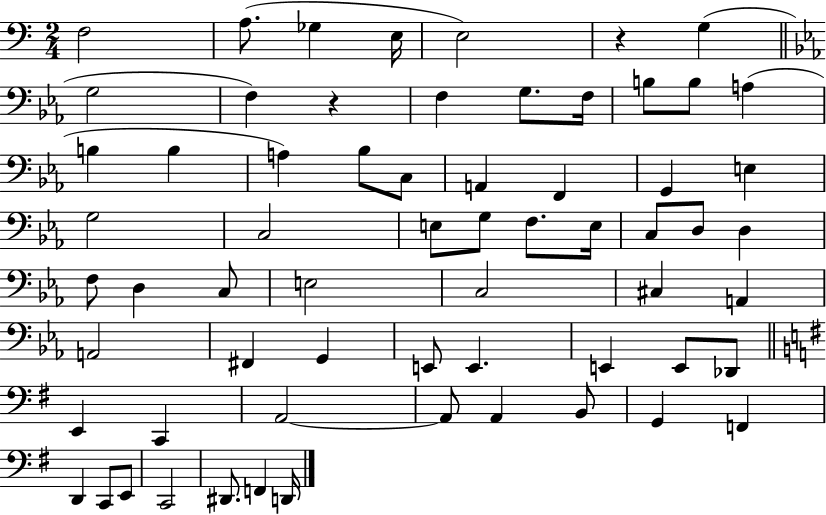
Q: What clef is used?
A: bass